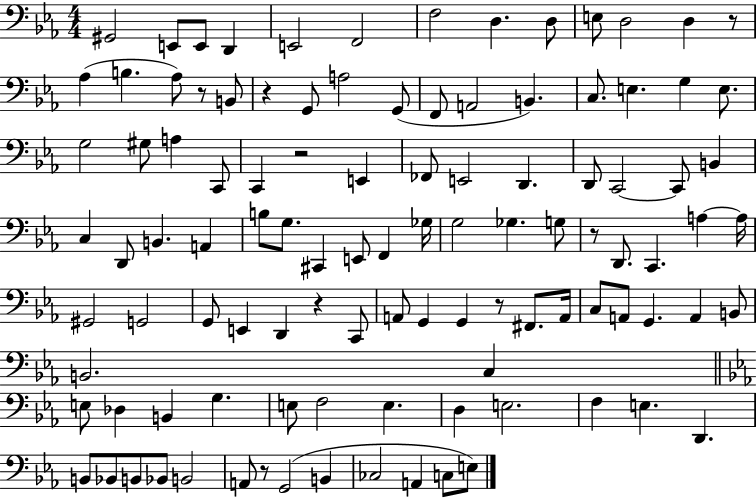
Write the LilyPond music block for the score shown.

{
  \clef bass
  \numericTimeSignature
  \time 4/4
  \key ees \major
  gis,2 e,8 e,8 d,4 | e,2 f,2 | f2 d4. d8 | e8 d2 d4 r8 | \break aes4( b4. aes8) r8 b,8 | r4 g,8 a2 g,8( | f,8 a,2 b,4.) | c8. e4. g4 e8. | \break g2 gis8 a4 c,8 | c,4 r2 e,4 | fes,8 e,2 d,4. | d,8 c,2~ c,8 b,4 | \break c4 d,8 b,4. a,4 | b8 g8. cis,4 e,8 f,4 ges16 | g2 ges4. g8 | r8 d,8. c,4. a4~ a16 | \break gis,2 g,2 | g,8 e,4 d,4 r4 c,8 | a,8 g,4 g,4 r8 fis,8. a,16 | c8 a,8 g,4. a,4 b,8 | \break b,2. c4 | \bar "||" \break \key ees \major e8 des4 b,4 g4. | e8 f2 e4. | d4 e2. | f4 e4. d,4. | \break b,8 bes,8 b,8 bes,8 b,2 | a,8 r8 g,2( b,4 | ces2 a,4 c8 e8) | \bar "|."
}